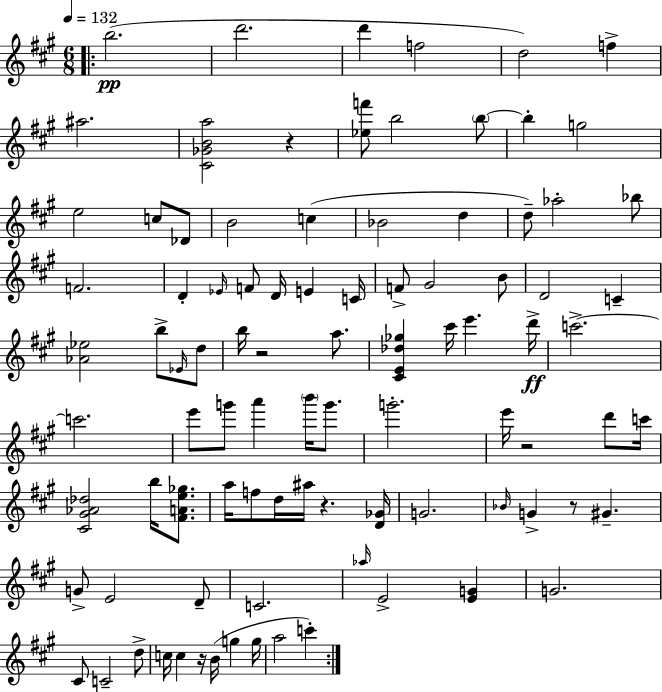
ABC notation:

X:1
T:
M:6/8
L:1/8
Q:1/4=132
K:A
|: (!pp!b6 | d'6 | d'2 =f4 | d4) !accent!=f2 |
^a6 | [C_GBa]4 z2 | [_e=f'] b4 b- | .b2 =g4 |
e4 =c _D | B4 (=c2 | _B4 d2 | !tenuto!d) ._a4 _b |
=F6 | .D2 {_E/2} =F D/2 =E2 =C/2 | !accent!=F G4 B | D4 !tenuto!=C2 |
[_A_e]4 !accent!b {_E/2} d | b/2 z4 a3/2 | [CE_d_g]2 c'/2 e'3 !ff!!accent!=d'/2 | !accent!=c'6- |
=c'6 | e' =g' a'2 b'/2 =g'3/2 | .=g'6 | e'/2 z4 d' =c'/2 |
[CG_A_d]4 b/2 [F=Ae_g]3/2 | a/2 =f d/2 ^a/2 z3 [D_G]/2 | =G6 | {_B/2} !accent!=G2 z !tenuto!^G3 |
!accent!=G E4 !tenuto!D | =C6 | {_a/2} !accent!E4 [E=G]2 | =G6 |
C !tenuto!=C4 !accent!d | =c/2 =c2 z/2 (B/2 =g2 =g/2 | a4 .=c'2) :|